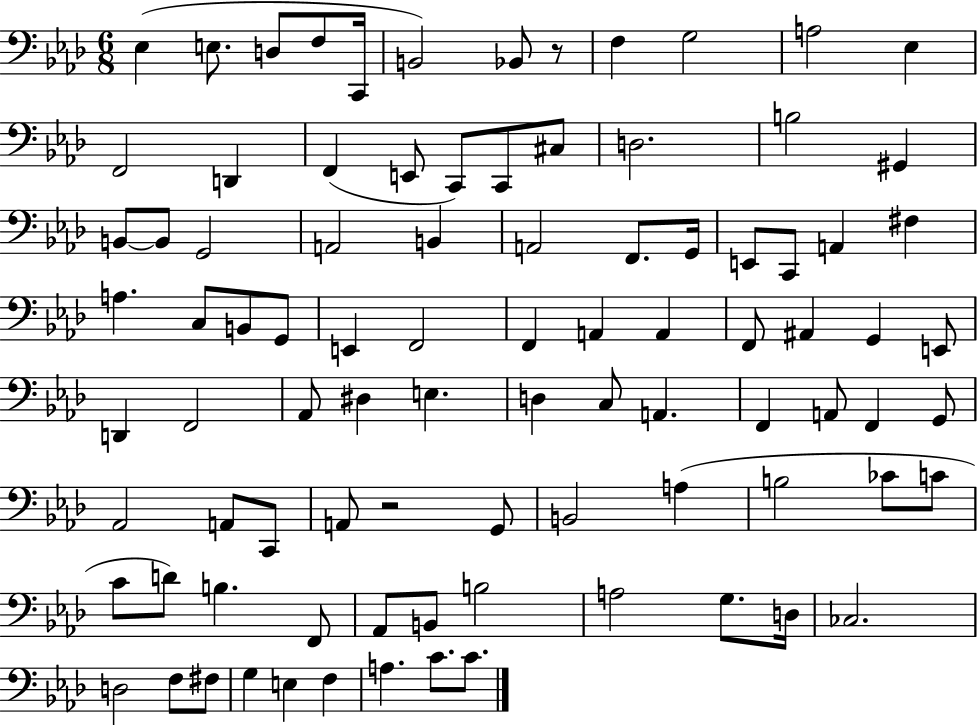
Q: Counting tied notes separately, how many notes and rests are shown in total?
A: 90